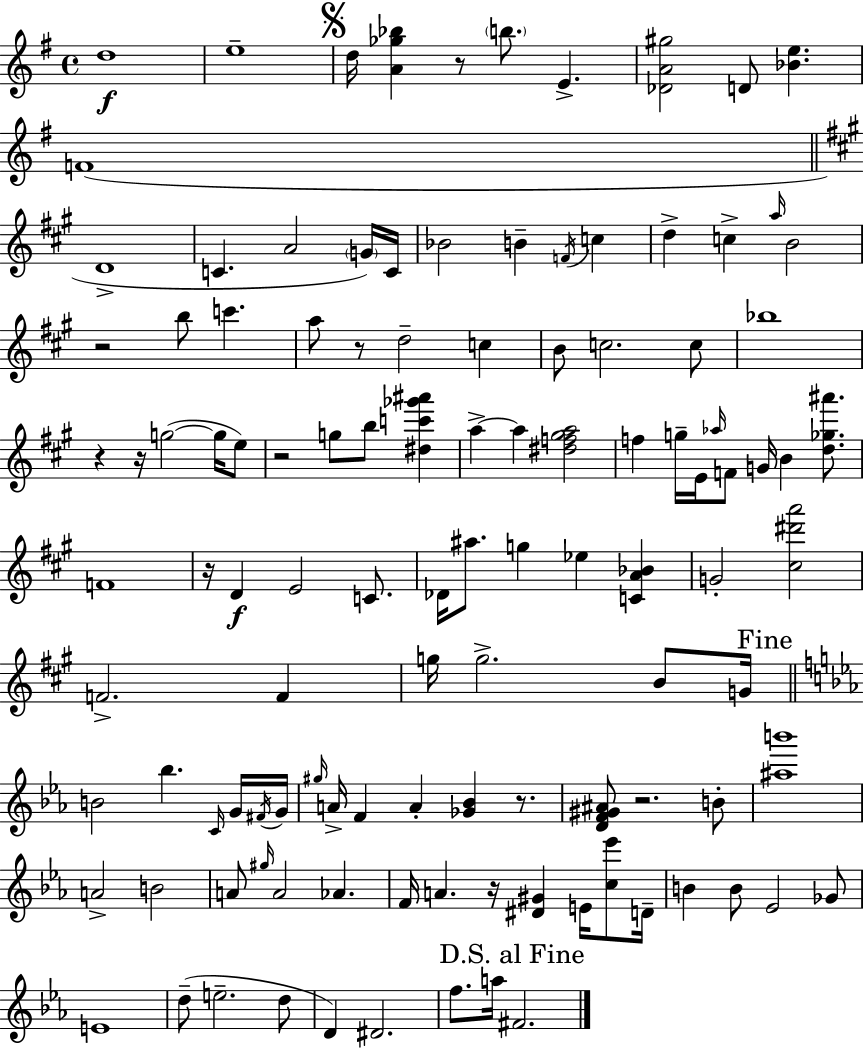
D5/w E5/w D5/s [A4,Gb5,Bb5]/q R/e B5/e. E4/q. [Db4,A4,G#5]/h D4/e [Bb4,E5]/q. F4/w D4/w C4/q. A4/h G4/s C4/s Bb4/h B4/q {F4/s} C5/q D5/q C5/q {A5/s} B4/h R/h B5/e C6/q. A5/e R/e D5/h C5/q B4/e C5/h. C5/e Bb5/w R/q R/s G5/h G5/s E5/e R/h G5/e B5/e [D#5,C6,Gb6,A#6]/q A5/q A5/q [D#5,F5,G#5,A5]/h F5/q G5/s E4/s {Ab5/s} F4/e G4/s B4/q [D5,Gb5,A#6]/e. F4/w R/s D4/q E4/h C4/e. Db4/s A#5/e. G5/q Eb5/q [C4,A4,Bb4]/q G4/h [C#5,D#6,A6]/h F4/h. F4/q G5/s G5/h. B4/e G4/s B4/h Bb5/q. {C4/s} G4/s {F#4/s} G4/s {G#5/s} A4/s F4/q A4/q [Gb4,Bb4]/q R/e. [D4,F4,G#4,A#4]/e R/h. B4/e [A#5,B6]/w A4/h B4/h A4/e {G#5/s} A4/h Ab4/q. F4/s A4/q. R/s [D#4,G#4]/q E4/s [C5,Eb6]/e D4/s B4/q B4/e Eb4/h Gb4/e E4/w D5/e E5/h. D5/e D4/q D#4/h. F5/e. A5/s F#4/h.